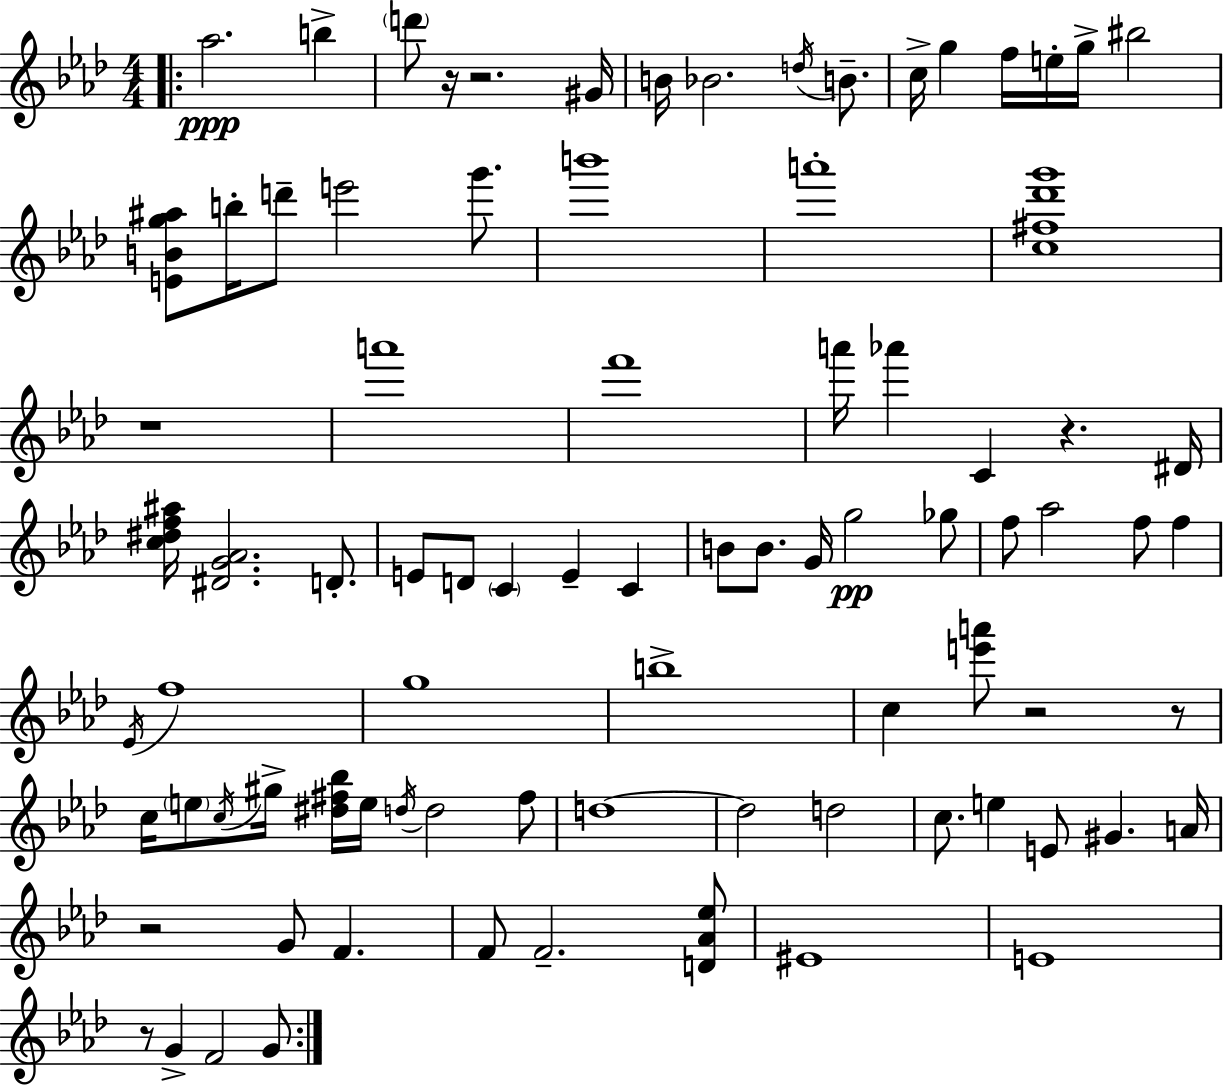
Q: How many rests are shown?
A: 8